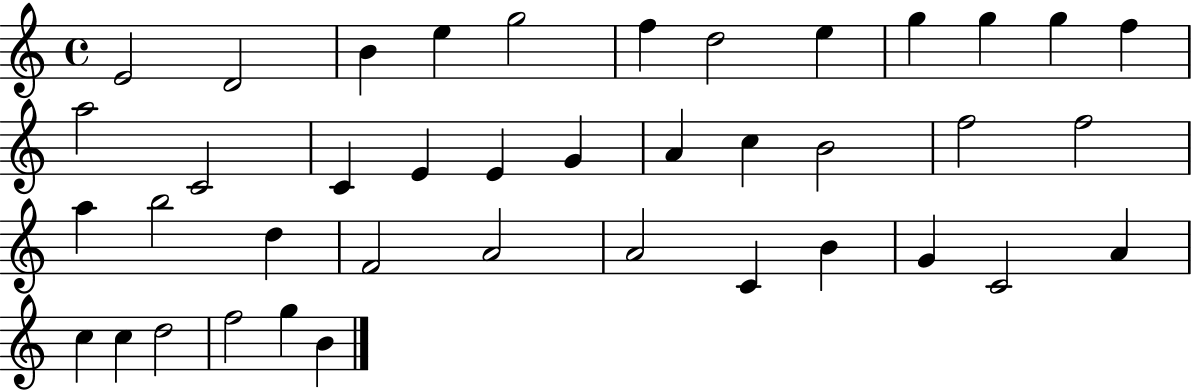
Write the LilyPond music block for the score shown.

{
  \clef treble
  \time 4/4
  \defaultTimeSignature
  \key c \major
  e'2 d'2 | b'4 e''4 g''2 | f''4 d''2 e''4 | g''4 g''4 g''4 f''4 | \break a''2 c'2 | c'4 e'4 e'4 g'4 | a'4 c''4 b'2 | f''2 f''2 | \break a''4 b''2 d''4 | f'2 a'2 | a'2 c'4 b'4 | g'4 c'2 a'4 | \break c''4 c''4 d''2 | f''2 g''4 b'4 | \bar "|."
}